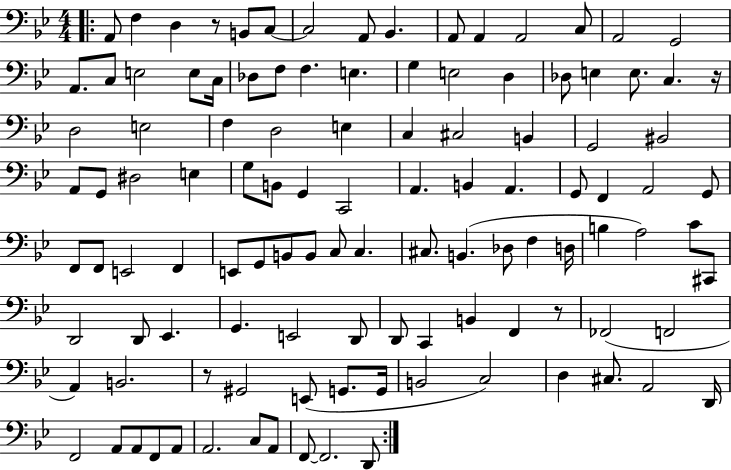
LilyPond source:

{
  \clef bass
  \numericTimeSignature
  \time 4/4
  \key bes \major
  \repeat volta 2 { \bar ".|:" a,8 f4 d4 r8 b,8 c8~ | c2 a,8 bes,4. | a,8 a,4 a,2 c8 | a,2 g,2 | \break a,8. c8 e2 e8 c16 | des8 f8 f4. e4. | g4 e2 d4 | des8 e4 e8. c4. r16 | \break d2 e2 | f4 d2 e4 | c4 cis2 b,4 | g,2 bis,2 | \break a,8 g,8 dis2 e4 | g8 b,8 g,4 c,2 | a,4. b,4 a,4. | g,8 f,4 a,2 g,8 | \break f,8 f,8 e,2 f,4 | e,8 g,8 b,8 b,8 c8 c4. | cis8. b,4.( des8 f4 d16 | b4 a2) c'8 cis,8 | \break d,2 d,8 ees,4. | g,4. e,2 d,8 | d,8 c,4 b,4 f,4 r8 | fes,2( f,2 | \break a,4) b,2. | r8 gis,2 e,8( g,8. g,16 | b,2 c2) | d4 cis8. a,2 d,16 | \break f,2 a,8 a,8 f,8 a,8 | a,2. c8 a,8 | f,8~ f,2. d,8 | }
}